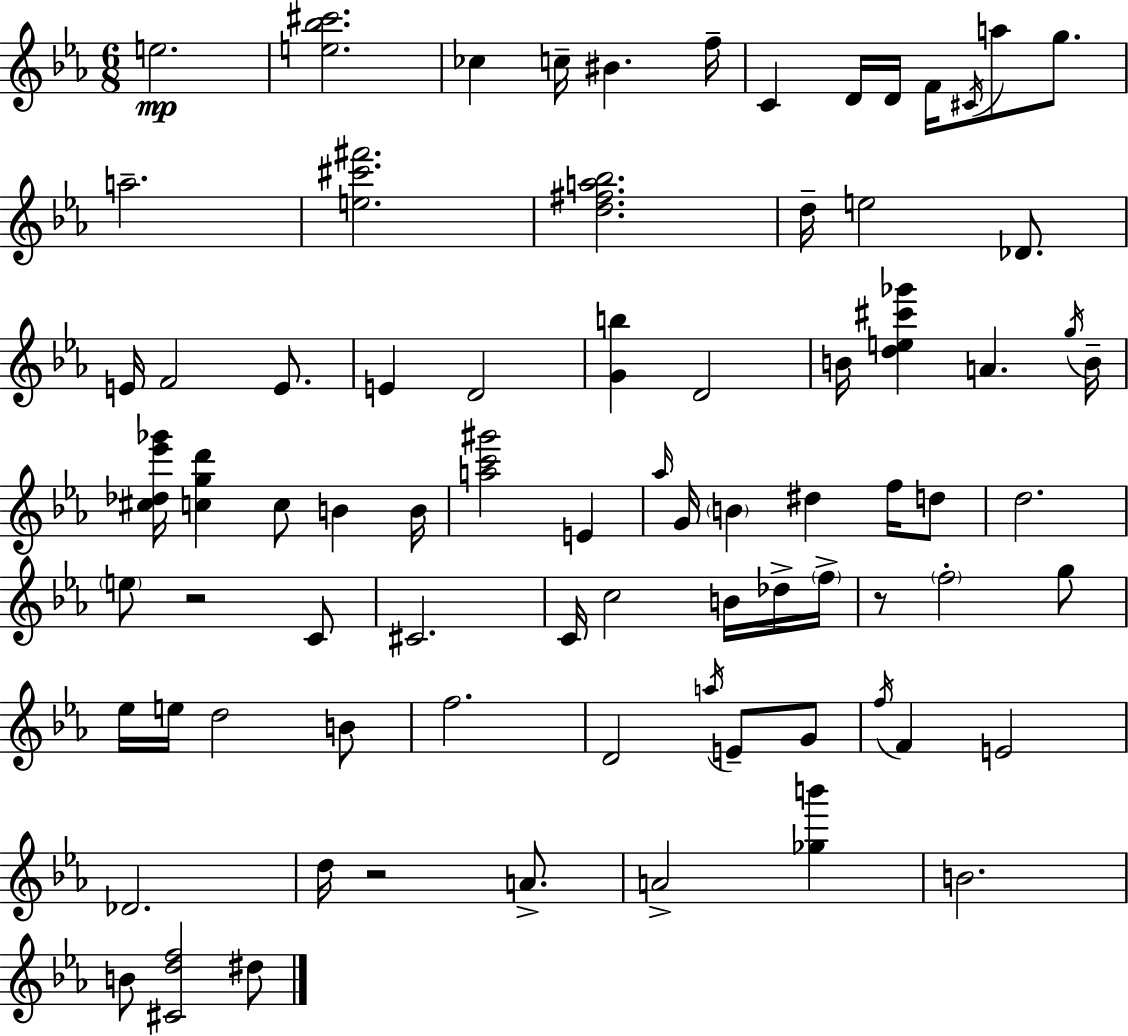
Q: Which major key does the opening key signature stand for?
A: Eb major